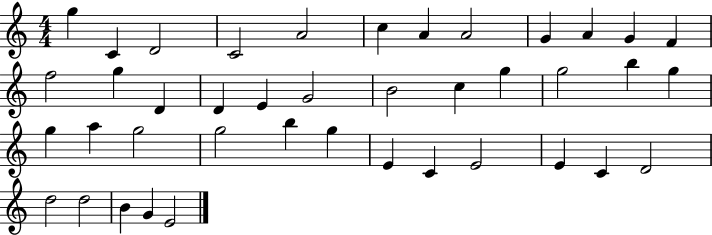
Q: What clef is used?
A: treble